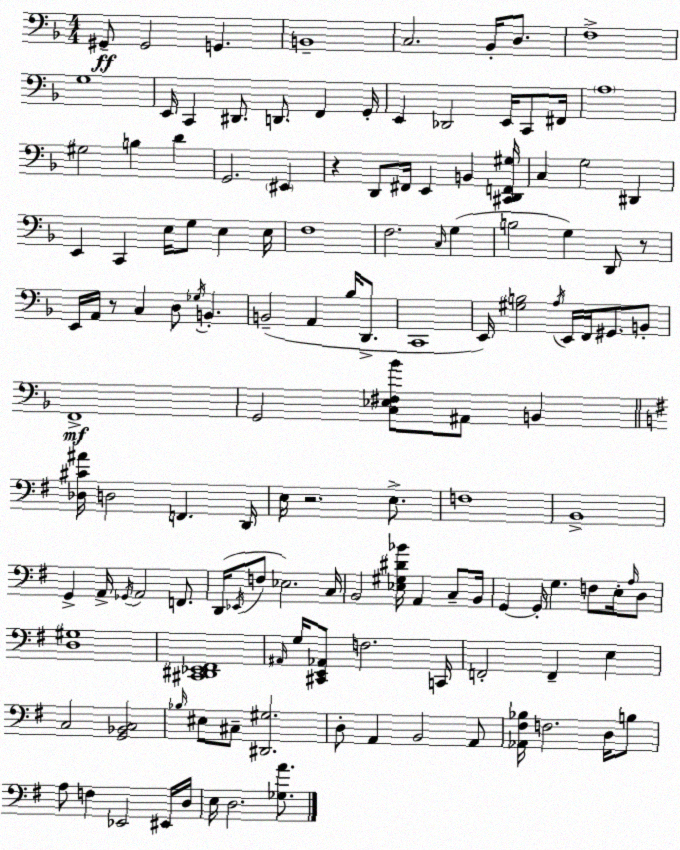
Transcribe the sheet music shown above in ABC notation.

X:1
T:
M:4/4
L:1/8
K:F clef=bass
!ff!!tenuto!^G,, ^G,,4 =G,,3 | !tenuto!=B,,8 | C,6 .B,,/2 D,3/2 | !accent!F,8 |
G,8 | E,,/2 C,,2 ^D,,3/2 =D,,3/2 F,,2 .G,,/2 | E,,2 _D,,4 E,,/2 C,, ^F,,/2 | A,8 |
^G,4 =B,2 D2 | G,,6 ^E,,2 | z2 D,, ^F,,/2 E,,2 =B,,2 [^C,,D,,=F,,^G,]/2 | C,2 G,4 ^D,,2 |
E,,2 C,,2 E,/2 G, E,2 E,/2 | F,8 | F,6 {C,/2} (G,2 | =B,4 G,2) D,, z |
E,,/2 A,,/2 z C,2 D, {/_G,/2} .=B,,3 | (!tenuto!=B,,4 A,,2 _B,/2 !accent!D,,3/2 | C,,8 | E,,/2) [^G,=B,]4 {/A,/2} E,,/2 F,,/2 ^G,,3/2 .=B,, |
!mf!!accent!F,,8 | G,,4 [C,_E,^F,B] ^A,, =B,,2 ||
K:Em clef=bass
[_D,^C^A]/2 =D,4 =F,,3 =D,,/2 | E,/2 z6 !accent!E,3/2 | =F,8 | !accent!B,,8 |
!accent!G,,2 !accent!A,,/2 {/_G,,/2} A,,4 =F,,3/2 | (D,,/2 {/_E,,/2} =F, _E,6) C,/2 | B,,4 [_E,^G,^D_B]/2 A,,2 !tenuto!C, =B,,/2 | G,,2- .G,,/2 G,3 =F, .E,/2 {A,/2} D, |
[D,^G,]8 | [^C,,^D,,_E,,F,,]8 | {^A,,/2} G,/2 [^C,,E,,_A,,] =F,6 =C,,/2 | .=F,,4 !tenuto!=F,,2 E,2 |
C,4 [G,,_B,,C,]4 | {_B,/2} ^E, !tenuto!^C, [^D,,^G,]6 | .D, A,,2 B,,4 A,, | [_A,,F,_B,]/2 =F,6 D,/2 =B, |
A, =F,2 _E,,4 ^E,,/2 D,/2 | E,/2 D,6 [_G,A]3/2 |]